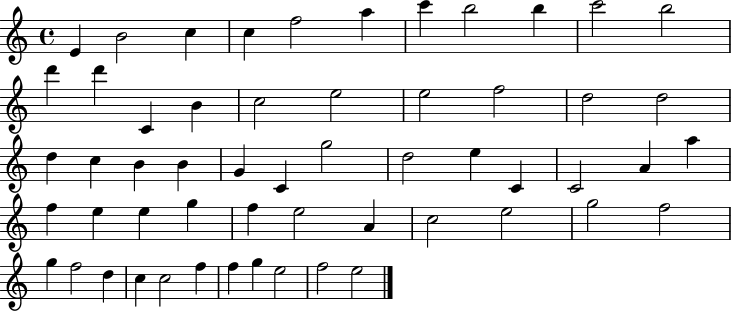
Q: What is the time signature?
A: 4/4